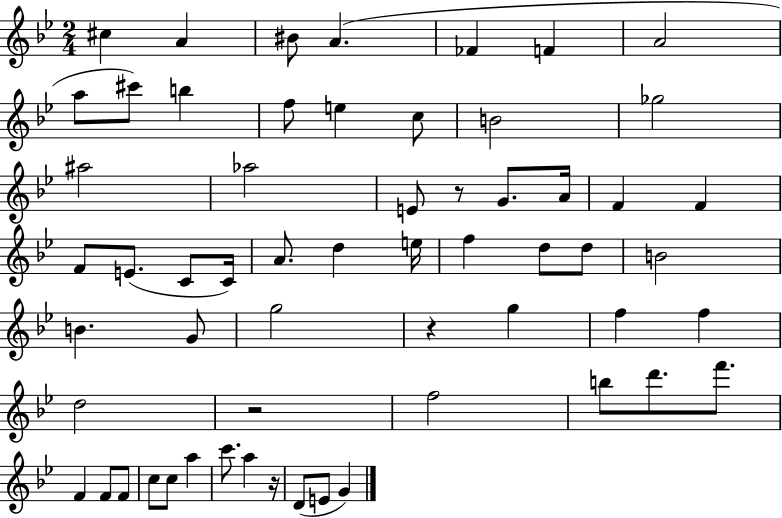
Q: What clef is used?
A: treble